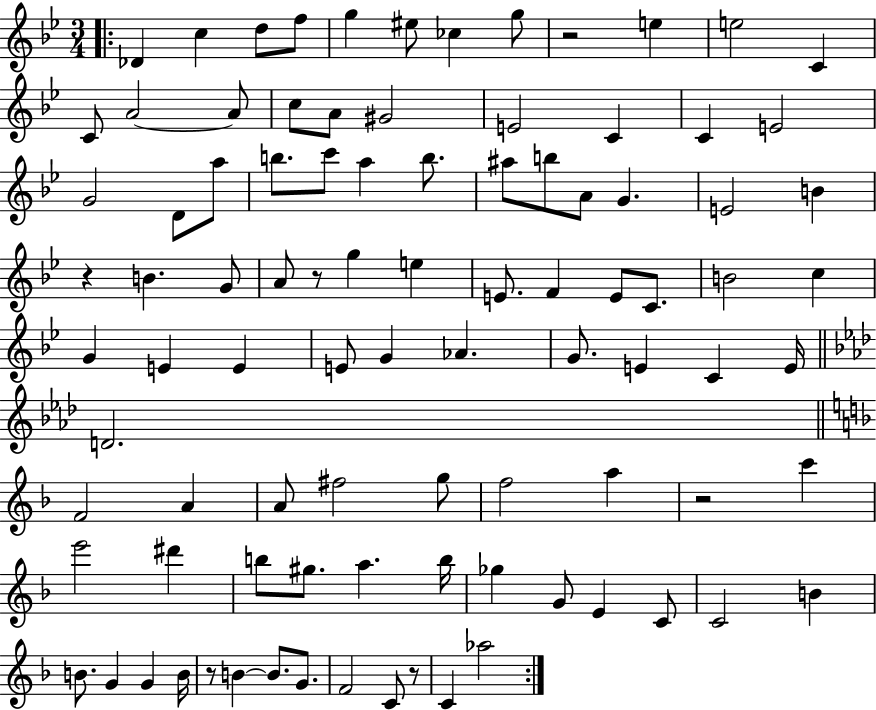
Db4/q C5/q D5/e F5/e G5/q E#5/e Cb5/q G5/e R/h E5/q E5/h C4/q C4/e A4/h A4/e C5/e A4/e G#4/h E4/h C4/q C4/q E4/h G4/h D4/e A5/e B5/e. C6/e A5/q B5/e. A#5/e B5/e A4/e G4/q. E4/h B4/q R/q B4/q. G4/e A4/e R/e G5/q E5/q E4/e. F4/q E4/e C4/e. B4/h C5/q G4/q E4/q E4/q E4/e G4/q Ab4/q. G4/e. E4/q C4/q E4/s D4/h. F4/h A4/q A4/e F#5/h G5/e F5/h A5/q R/h C6/q E6/h D#6/q B5/e G#5/e. A5/q. B5/s Gb5/q G4/e E4/q C4/e C4/h B4/q B4/e. G4/q G4/q B4/s R/e B4/q B4/e. G4/e. F4/h C4/e R/e C4/q Ab5/h